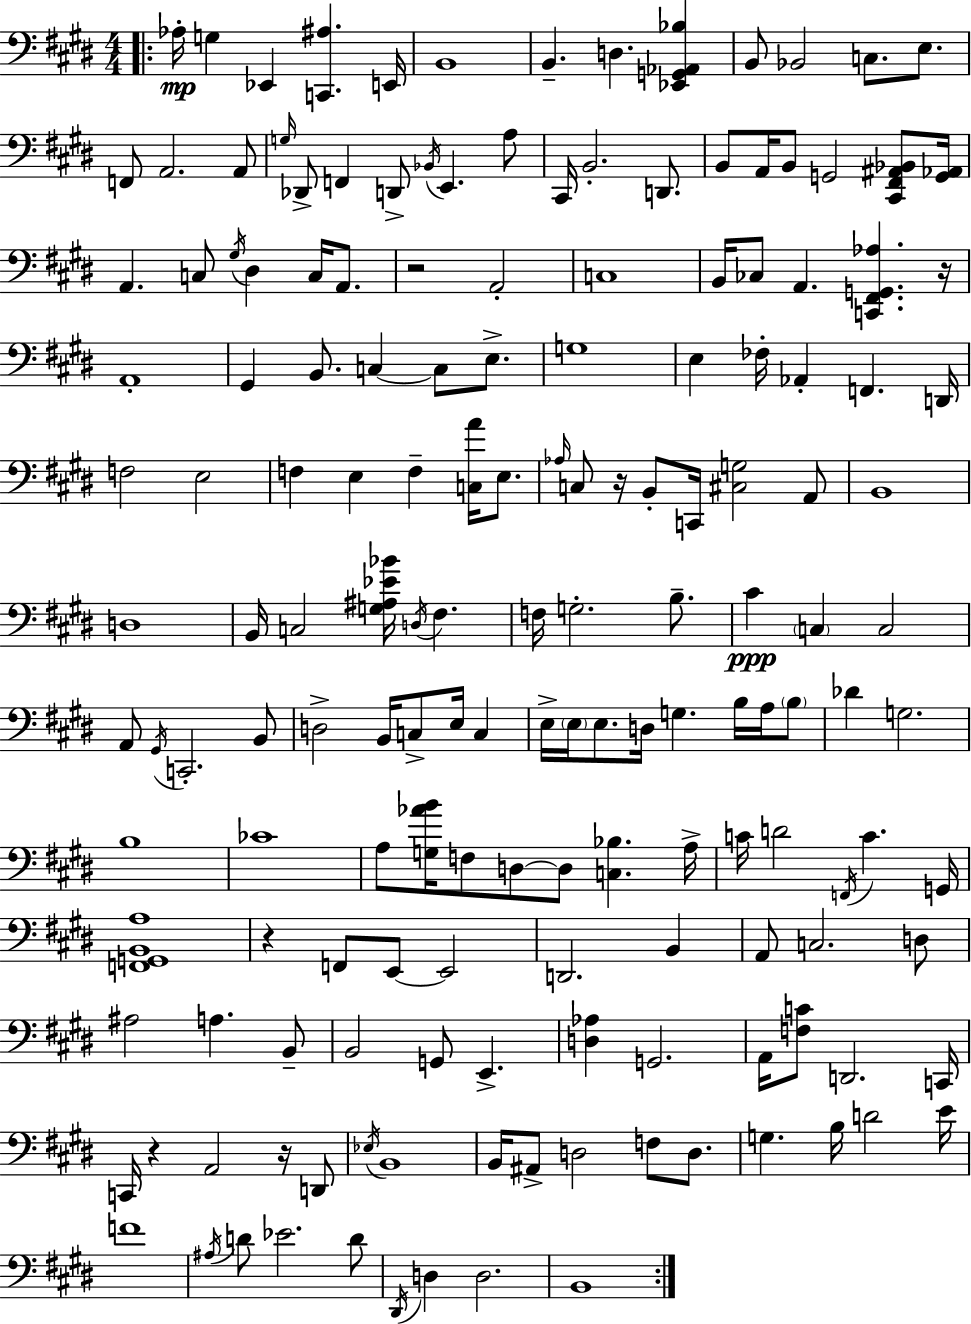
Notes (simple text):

Ab3/s G3/q Eb2/q [C2,A#3]/q. E2/s B2/w B2/q. D3/q. [Eb2,G2,Ab2,Bb3]/q B2/e Bb2/h C3/e. E3/e. F2/e A2/h. A2/e {G3/s} Db2/e F2/q D2/e {Bb2/s} E2/q. A3/e C#2/s B2/h. D2/e. B2/e A2/s B2/e G2/h [C#2,F#2,A#2,Bb2]/e [G2,Ab2]/s A2/q. C3/e {G#3/s} D#3/q C3/s A2/e. R/h A2/h C3/w B2/s Cb3/e A2/q. [C2,F#2,G2,Ab3]/q. R/s A2/w G#2/q B2/e. C3/q C3/e E3/e. G3/w E3/q Fb3/s Ab2/q F2/q. D2/s F3/h E3/h F3/q E3/q F3/q [C3,A4]/s E3/e. {Ab3/s} C3/e R/s B2/e C2/s [C#3,G3]/h A2/e B2/w D3/w B2/s C3/h [G3,A#3,Eb4,Bb4]/s {D3/s} F#3/q. F3/s G3/h. B3/e. C#4/q C3/q C3/h A2/e {G#2/s} C2/h. B2/e D3/h B2/s C3/e E3/s C3/q E3/s E3/s E3/e. D3/s G3/q. B3/s A3/s B3/e Db4/q G3/h. B3/w Cb4/w A3/e [G3,Ab4,B4]/s F3/e D3/e D3/e [C3,Bb3]/q. A3/s C4/s D4/h {F2/s} C4/q. G2/s [F2,G2,B2,A3]/w R/q F2/e E2/e E2/h D2/h. B2/q A2/e C3/h. D3/e A#3/h A3/q. B2/e B2/h G2/e E2/q. [D3,Ab3]/q G2/h. A2/s [F3,C4]/e D2/h. C2/s C2/s R/q A2/h R/s D2/e {Eb3/s} B2/w B2/s A#2/e D3/h F3/e D3/e. G3/q. B3/s D4/h E4/s F4/w {A#3/s} D4/e Eb4/h. D4/e {D#2/s} D3/q D3/h. B2/w